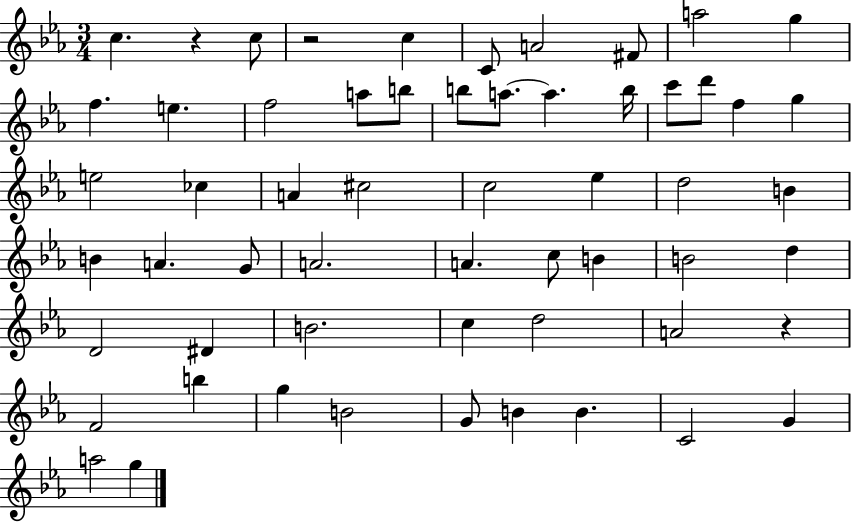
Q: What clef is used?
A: treble